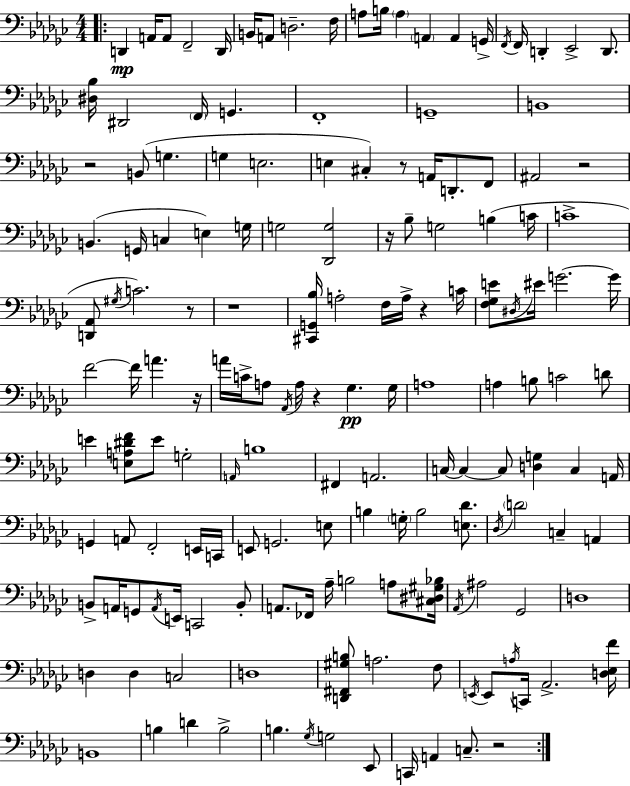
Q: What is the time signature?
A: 4/4